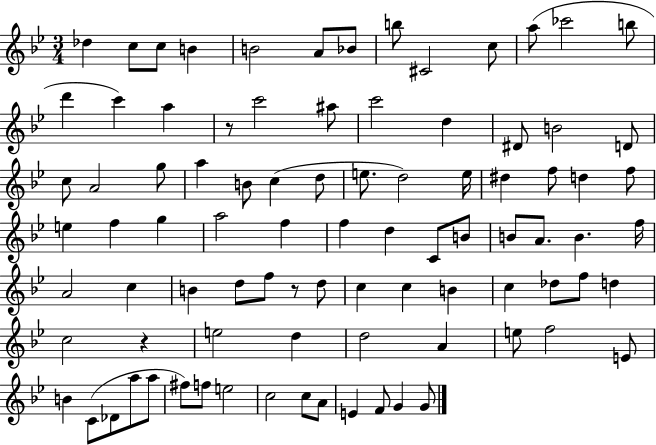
{
  \clef treble
  \numericTimeSignature
  \time 3/4
  \key bes \major
  des''4 c''8 c''8 b'4 | b'2 a'8 bes'8 | b''8 cis'2 c''8 | a''8( ces'''2 b''8 | \break d'''4 c'''4) a''4 | r8 c'''2 ais''8 | c'''2 d''4 | dis'8 b'2 d'8 | \break c''8 a'2 g''8 | a''4 b'8 c''4( d''8 | e''8. d''2) e''16 | dis''4 f''8 d''4 f''8 | \break e''4 f''4 g''4 | a''2 f''4 | f''4 d''4 c'8 b'8 | b'8 a'8. b'4. f''16 | \break a'2 c''4 | b'4 d''8 f''8 r8 d''8 | c''4 c''4 b'4 | c''4 des''8 f''8 d''4 | \break c''2 r4 | e''2 d''4 | d''2 a'4 | e''8 f''2 e'8 | \break b'4 c'8( des'8 a''8 a''8 | fis''8) f''8 e''2 | c''2 c''8 a'8 | e'4 f'8 g'4 g'8 | \break \bar "|."
}